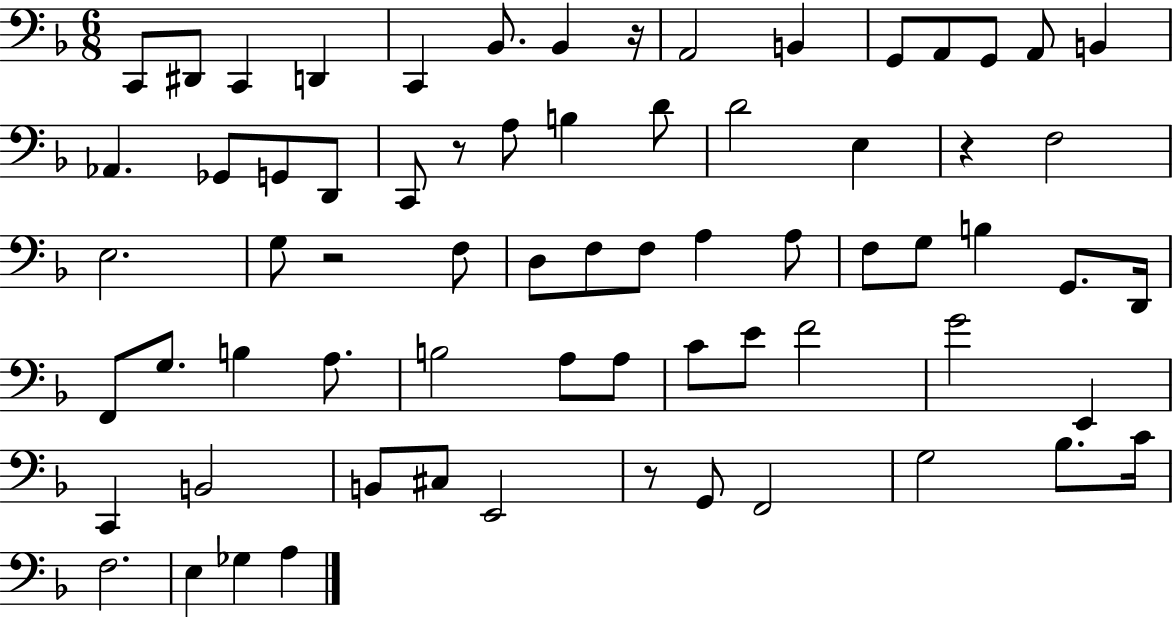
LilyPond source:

{
  \clef bass
  \numericTimeSignature
  \time 6/8
  \key f \major
  c,8 dis,8 c,4 d,4 | c,4 bes,8. bes,4 r16 | a,2 b,4 | g,8 a,8 g,8 a,8 b,4 | \break aes,4. ges,8 g,8 d,8 | c,8 r8 a8 b4 d'8 | d'2 e4 | r4 f2 | \break e2. | g8 r2 f8 | d8 f8 f8 a4 a8 | f8 g8 b4 g,8. d,16 | \break f,8 g8. b4 a8. | b2 a8 a8 | c'8 e'8 f'2 | g'2 e,4 | \break c,4 b,2 | b,8 cis8 e,2 | r8 g,8 f,2 | g2 bes8. c'16 | \break f2. | e4 ges4 a4 | \bar "|."
}